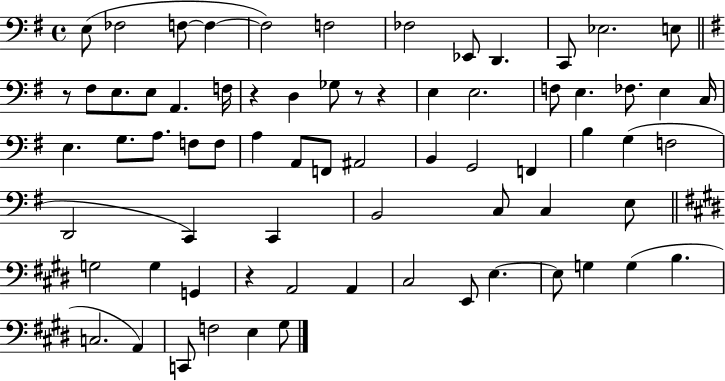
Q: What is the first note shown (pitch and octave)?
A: E3